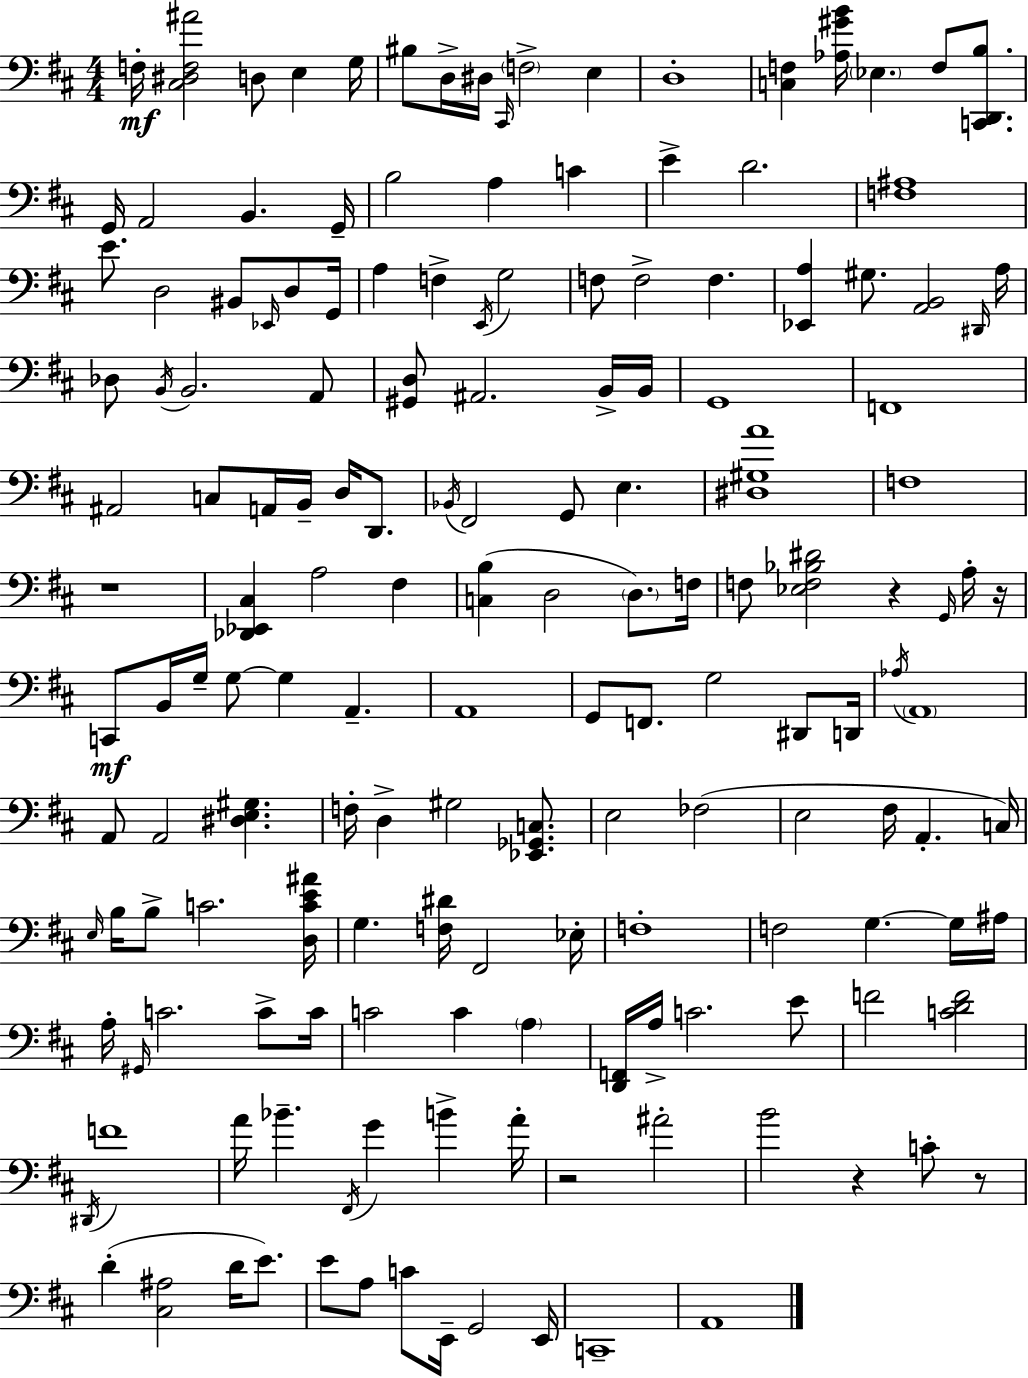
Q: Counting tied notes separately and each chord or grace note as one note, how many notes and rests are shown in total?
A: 162